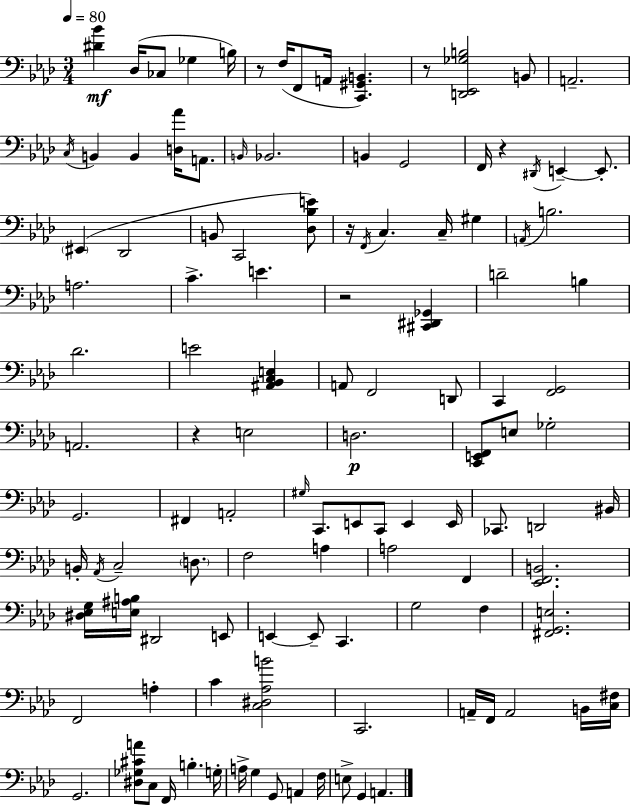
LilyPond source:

{
  \clef bass
  \numericTimeSignature
  \time 3/4
  \key f \minor
  \tempo 4 = 80
  <dis' bes'>4\mf des16( ces8 ges4 b16) | r8 f16( f,8 a,16 <c, gis, b,>4.) | r8 <d, ees, ges b>2 b,8 | a,2.-- | \break \acciaccatura { c16 } b,4 b,4 <d aes'>16 a,8. | \grace { b,16 } bes,2. | b,4 g,2 | f,16 r4 \acciaccatura { dis,16 } e,4--~ e,8.-. | \break \parenthesize eis,4( des,2 | b,8 c,2 <des bes e'>8) | r16 \acciaccatura { f,16 } c4. c16-- gis4 | \acciaccatura { a,16 } b2. | \break a2. | c'4.-> e'4. | r2 <cis, dis, ges,>4 | d'2-- b4 | \break des'2. | e'2 <ais, bes, c e>4 | a,8 f,2 d,8 | c,4 <f, g,>2 | \break a,2. | r4 e2 | d2.\p | <c, e, f,>8 e8 ges2-. | \break g,2. | fis,4 a,2-. | \grace { gis16 } c,8. e,8 c,8 e,4 e,16 | ces,8. d,2 bis,16 | \break b,16-. \acciaccatura { aes,16 } c2-- \parenthesize d8. | f2 a4 | a2 f,4 | <ees, f, b,>2. | \break <dis ees g>16 <e ais b>16 dis,2 e,8 | e,4~ e,8-- c,4. | g2 f4 | <fis, g, e>2. | \break f,2 a4-. | c'4 <c dis aes b'>2 | c,2. | a,16-- f,16 a,2 b,16 <c fis>16 | \break g,2. | <dis ges cis' a'>8 c8 f,16 b4.-. g16-. | a16-> g4 g,8 a,4 f16 | e8-> g,4 a,4. | \break \bar "|."
}